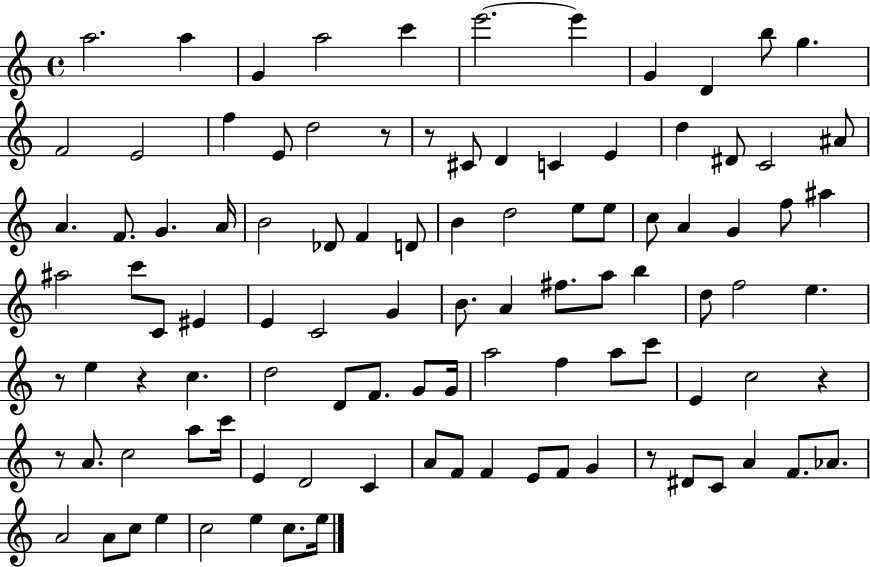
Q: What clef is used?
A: treble